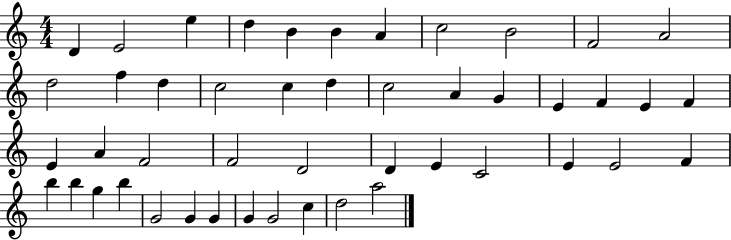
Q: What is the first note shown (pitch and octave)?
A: D4